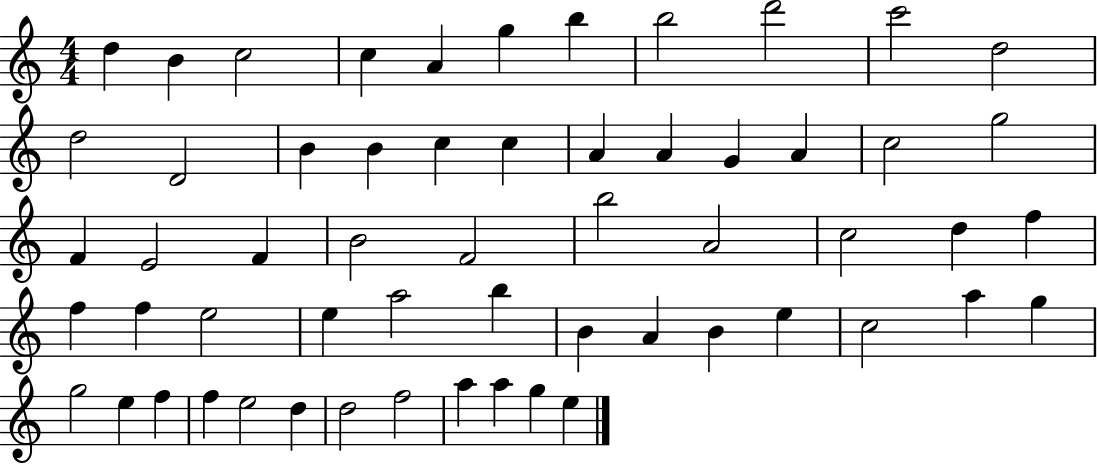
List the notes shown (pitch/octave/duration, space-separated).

D5/q B4/q C5/h C5/q A4/q G5/q B5/q B5/h D6/h C6/h D5/h D5/h D4/h B4/q B4/q C5/q C5/q A4/q A4/q G4/q A4/q C5/h G5/h F4/q E4/h F4/q B4/h F4/h B5/h A4/h C5/h D5/q F5/q F5/q F5/q E5/h E5/q A5/h B5/q B4/q A4/q B4/q E5/q C5/h A5/q G5/q G5/h E5/q F5/q F5/q E5/h D5/q D5/h F5/h A5/q A5/q G5/q E5/q